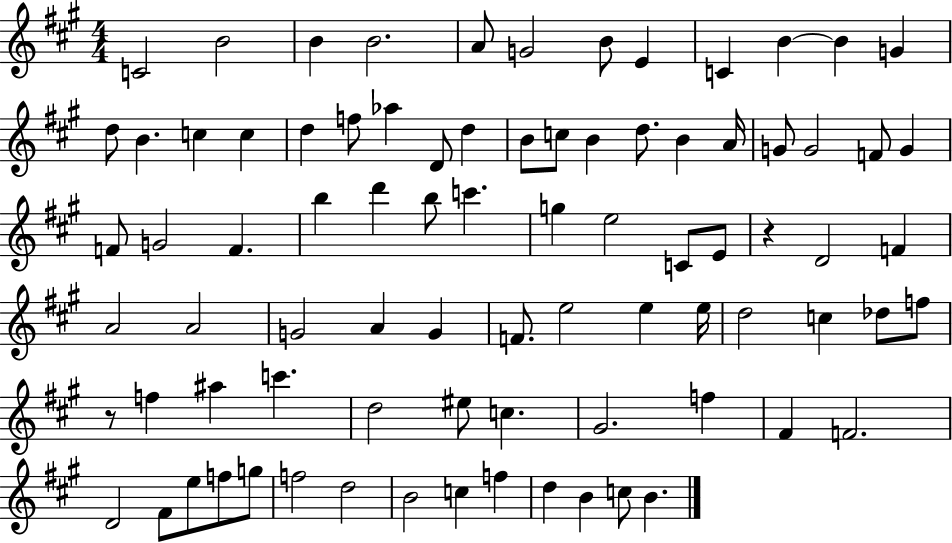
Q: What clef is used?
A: treble